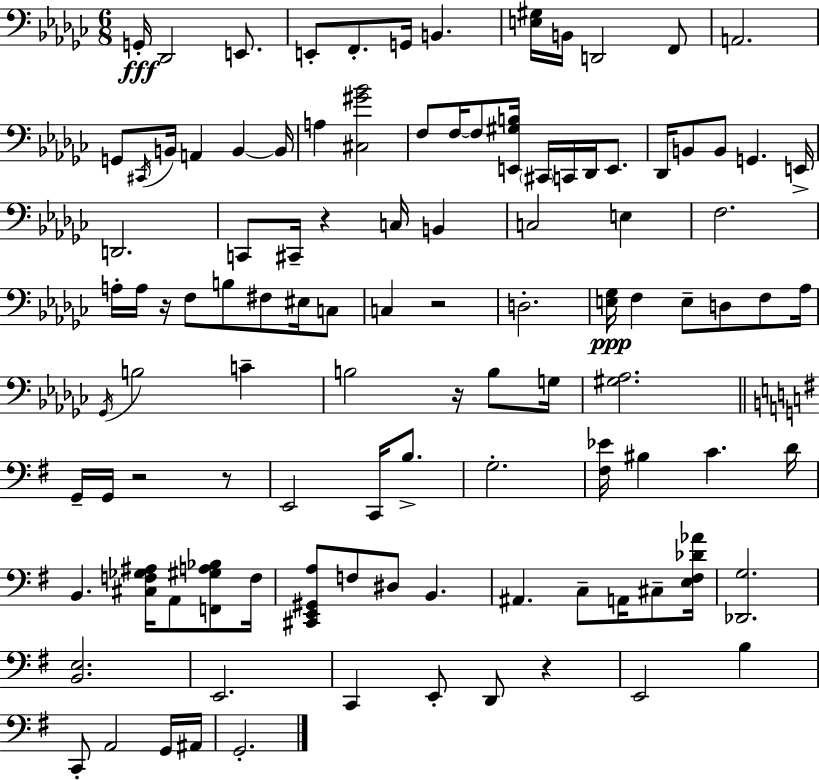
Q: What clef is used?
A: bass